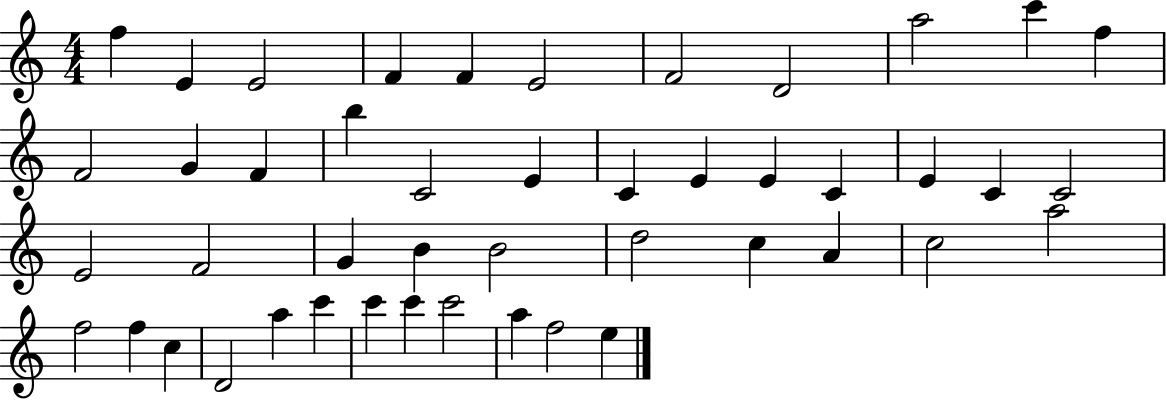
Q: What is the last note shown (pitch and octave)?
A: E5